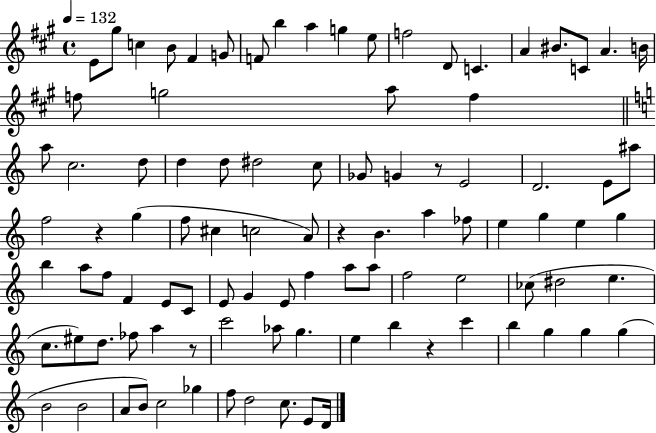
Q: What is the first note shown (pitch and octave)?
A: E4